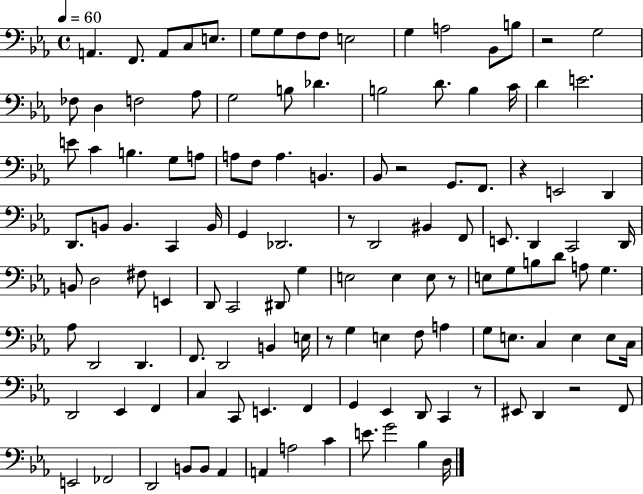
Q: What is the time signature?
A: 4/4